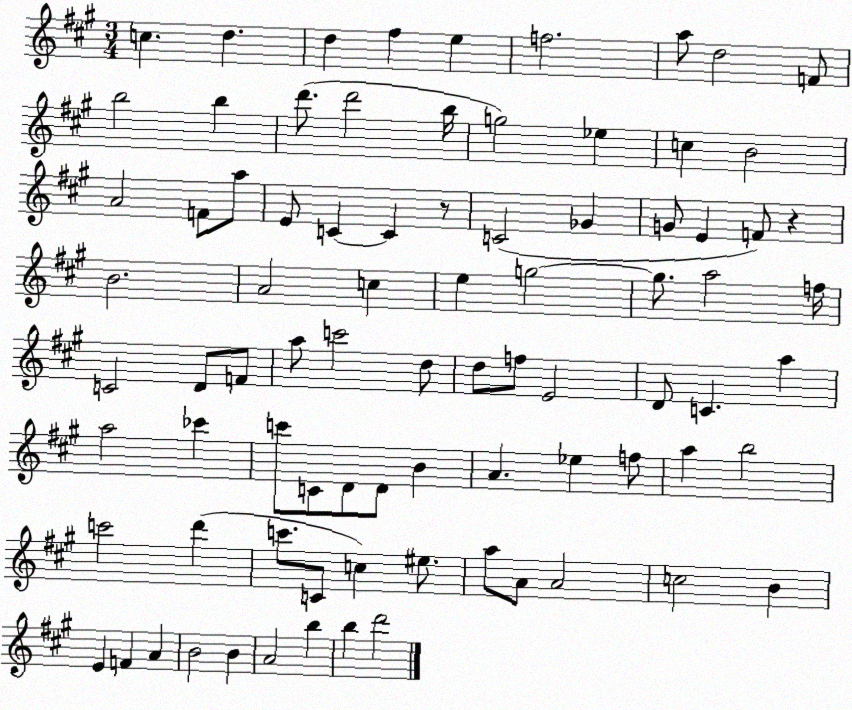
X:1
T:
M:3/4
L:1/8
K:A
=c3 d3 | d2 f2 e2 | =f6 | a d4 =F |
b4 b2 | (d'3/2 d'4 b/2 | =g4) _e2 | =c2 B4 |
A4 =F a | E =C2- =C2 z | (=C4 _G2 | =G E2 =F) z2 |
B6 | A4 =c2 | e2 =g4- | =g3/2 a4 =f/2 |
=C4 D =F | a =c'4 d | d =f E4 | D =C3 a2 |
a4 _c'2 | =c' =C D D B2 | A3 _e2 =f | a2 b4 |
=c'4 (d'2 | =c'3/2 =C =c2) ^e3/2 | a A A4 | =c4 B2 |
E2 =F2 A2 | B4 B2 | A4 b2 | b2 d'4 |]